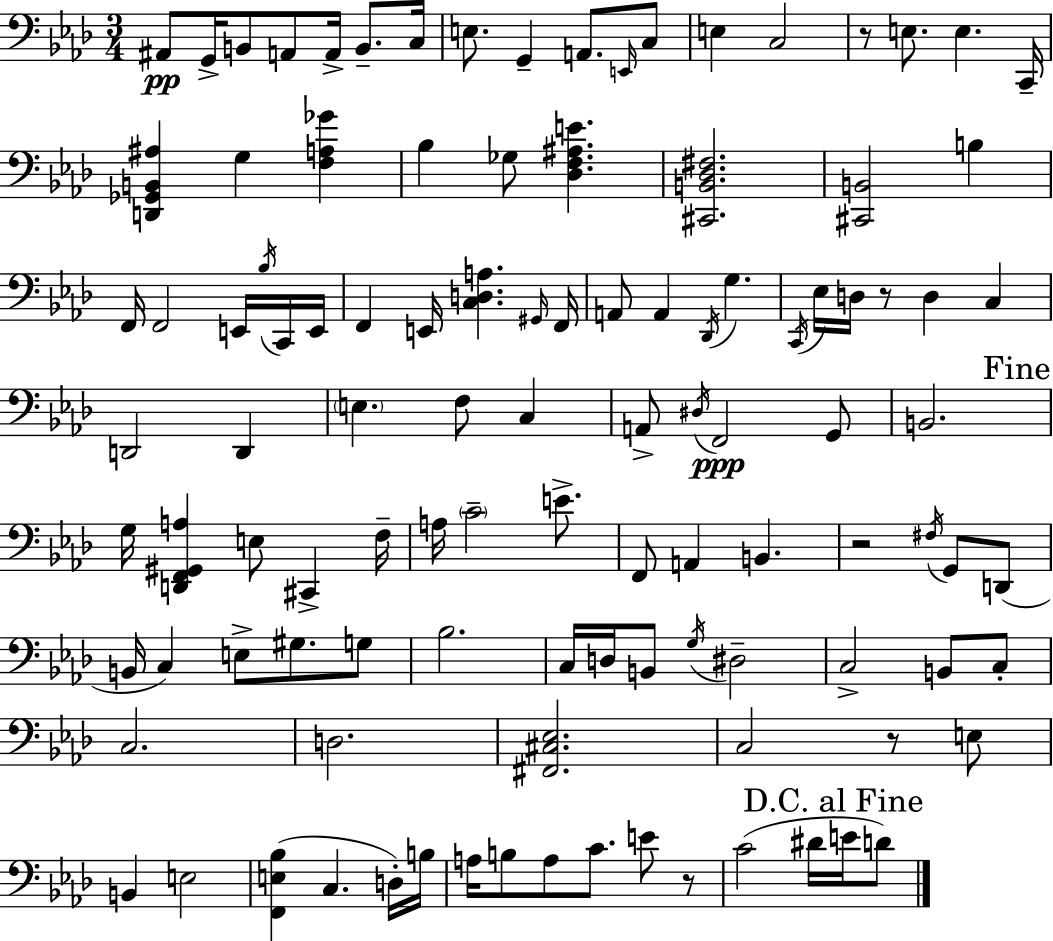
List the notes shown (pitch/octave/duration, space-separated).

A#2/e G2/s B2/e A2/e A2/s B2/e. C3/s E3/e. G2/q A2/e. {E2/s} C3/e E3/q C3/h R/e E3/e. E3/q. C2/s [D2,Gb2,B2,A#3]/q G3/q [F3,A3,Gb4]/q Bb3/q Gb3/e [Db3,F3,A#3,E4]/q. [C#2,B2,Db3,F#3]/h. [C#2,B2]/h B3/q F2/s F2/h E2/s {Bb3/s} C2/s E2/s F2/q E2/s [C3,D3,A3]/q. {G#2/s} F2/s A2/e A2/q {Db2/s} G3/q. {C2/s} Eb3/s D3/s R/e D3/q C3/q D2/h D2/q E3/q. F3/e C3/q A2/e {D#3/s} F2/h G2/e B2/h. G3/s [D2,F2,G#2,A3]/q E3/e C#2/q F3/s A3/s C4/h E4/e. F2/e A2/q B2/q. R/h {F#3/s} G2/e D2/e B2/s C3/q E3/e G#3/e. G3/e Bb3/h. C3/s D3/s B2/e {G3/s} D#3/h C3/h B2/e C3/e C3/h. D3/h. [F#2,C#3,Eb3]/h. C3/h R/e E3/e B2/q E3/h [F2,E3,Bb3]/q C3/q. D3/s B3/s A3/s B3/e A3/e C4/e. E4/e R/e C4/h D#4/s E4/s D4/e